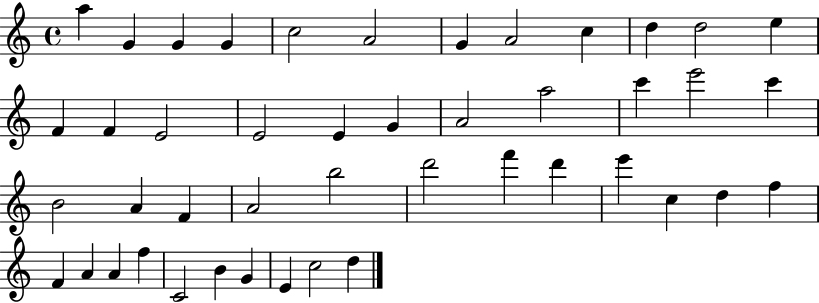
A5/q G4/q G4/q G4/q C5/h A4/h G4/q A4/h C5/q D5/q D5/h E5/q F4/q F4/q E4/h E4/h E4/q G4/q A4/h A5/h C6/q E6/h C6/q B4/h A4/q F4/q A4/h B5/h D6/h F6/q D6/q E6/q C5/q D5/q F5/q F4/q A4/q A4/q F5/q C4/h B4/q G4/q E4/q C5/h D5/q